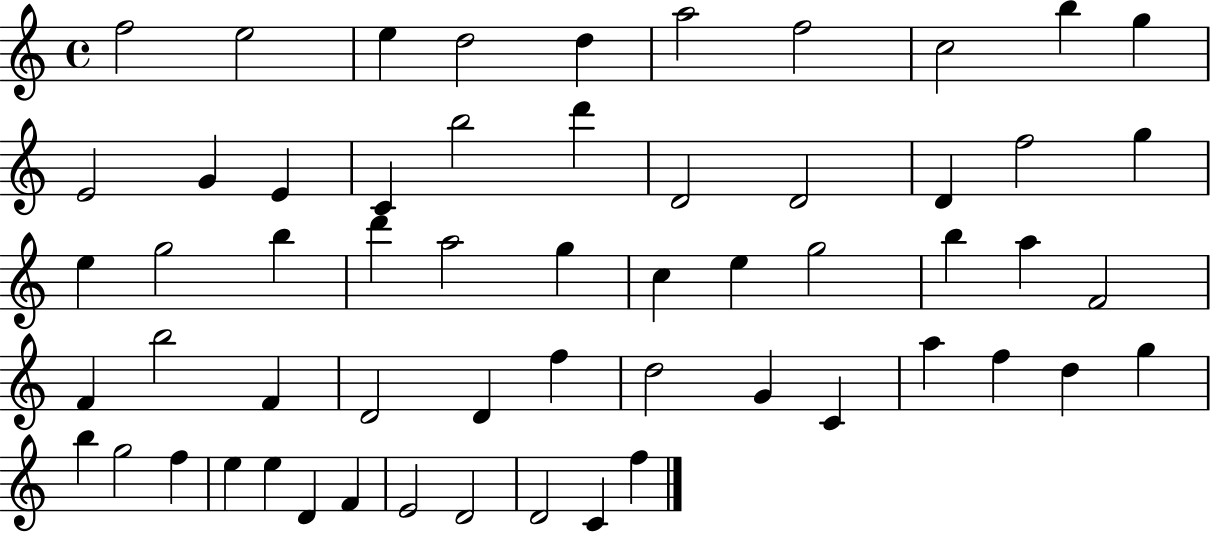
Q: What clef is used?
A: treble